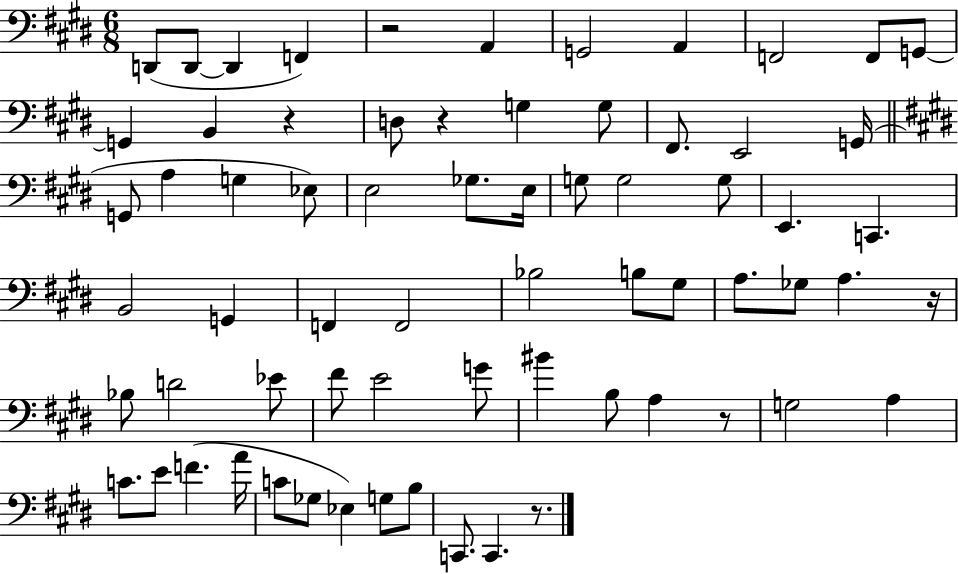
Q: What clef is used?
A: bass